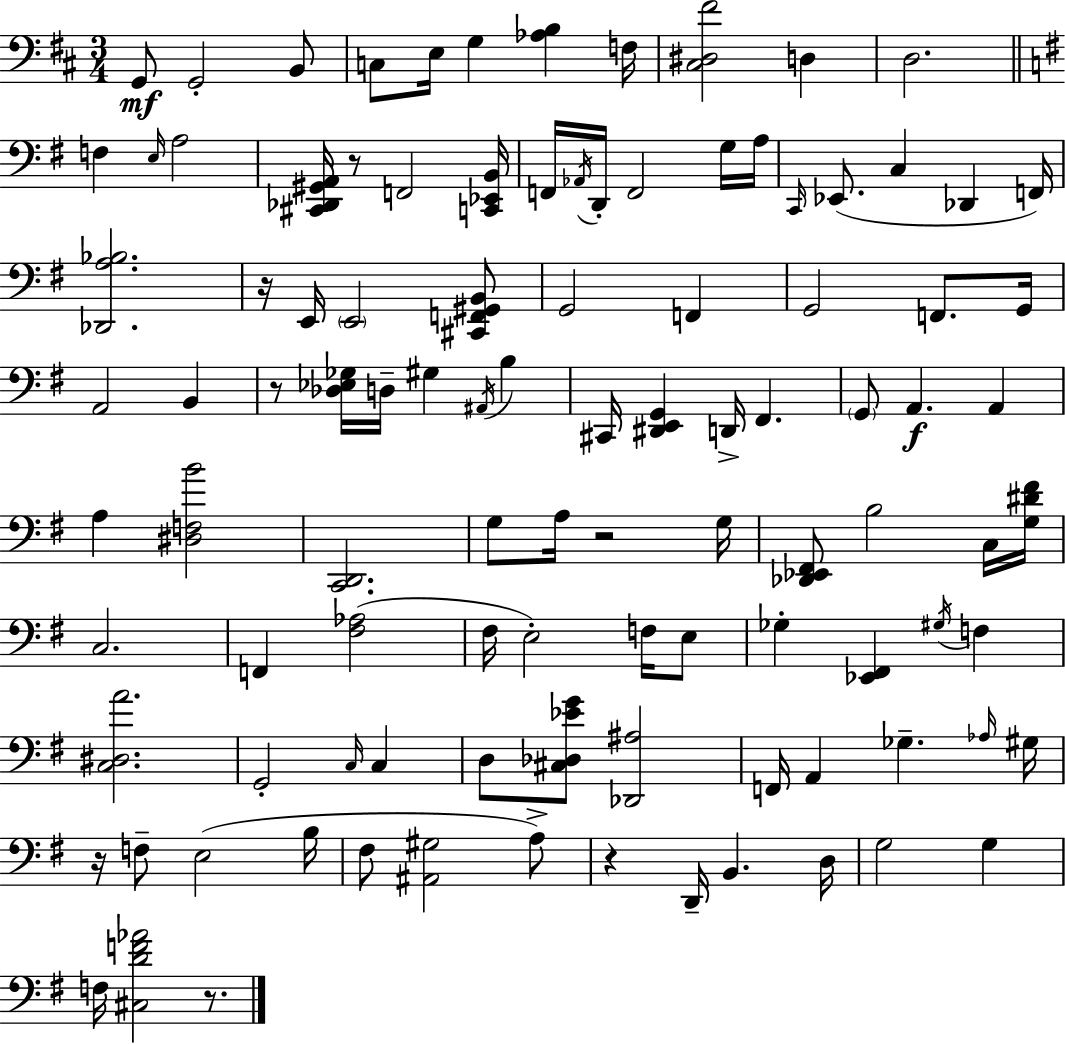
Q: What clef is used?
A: bass